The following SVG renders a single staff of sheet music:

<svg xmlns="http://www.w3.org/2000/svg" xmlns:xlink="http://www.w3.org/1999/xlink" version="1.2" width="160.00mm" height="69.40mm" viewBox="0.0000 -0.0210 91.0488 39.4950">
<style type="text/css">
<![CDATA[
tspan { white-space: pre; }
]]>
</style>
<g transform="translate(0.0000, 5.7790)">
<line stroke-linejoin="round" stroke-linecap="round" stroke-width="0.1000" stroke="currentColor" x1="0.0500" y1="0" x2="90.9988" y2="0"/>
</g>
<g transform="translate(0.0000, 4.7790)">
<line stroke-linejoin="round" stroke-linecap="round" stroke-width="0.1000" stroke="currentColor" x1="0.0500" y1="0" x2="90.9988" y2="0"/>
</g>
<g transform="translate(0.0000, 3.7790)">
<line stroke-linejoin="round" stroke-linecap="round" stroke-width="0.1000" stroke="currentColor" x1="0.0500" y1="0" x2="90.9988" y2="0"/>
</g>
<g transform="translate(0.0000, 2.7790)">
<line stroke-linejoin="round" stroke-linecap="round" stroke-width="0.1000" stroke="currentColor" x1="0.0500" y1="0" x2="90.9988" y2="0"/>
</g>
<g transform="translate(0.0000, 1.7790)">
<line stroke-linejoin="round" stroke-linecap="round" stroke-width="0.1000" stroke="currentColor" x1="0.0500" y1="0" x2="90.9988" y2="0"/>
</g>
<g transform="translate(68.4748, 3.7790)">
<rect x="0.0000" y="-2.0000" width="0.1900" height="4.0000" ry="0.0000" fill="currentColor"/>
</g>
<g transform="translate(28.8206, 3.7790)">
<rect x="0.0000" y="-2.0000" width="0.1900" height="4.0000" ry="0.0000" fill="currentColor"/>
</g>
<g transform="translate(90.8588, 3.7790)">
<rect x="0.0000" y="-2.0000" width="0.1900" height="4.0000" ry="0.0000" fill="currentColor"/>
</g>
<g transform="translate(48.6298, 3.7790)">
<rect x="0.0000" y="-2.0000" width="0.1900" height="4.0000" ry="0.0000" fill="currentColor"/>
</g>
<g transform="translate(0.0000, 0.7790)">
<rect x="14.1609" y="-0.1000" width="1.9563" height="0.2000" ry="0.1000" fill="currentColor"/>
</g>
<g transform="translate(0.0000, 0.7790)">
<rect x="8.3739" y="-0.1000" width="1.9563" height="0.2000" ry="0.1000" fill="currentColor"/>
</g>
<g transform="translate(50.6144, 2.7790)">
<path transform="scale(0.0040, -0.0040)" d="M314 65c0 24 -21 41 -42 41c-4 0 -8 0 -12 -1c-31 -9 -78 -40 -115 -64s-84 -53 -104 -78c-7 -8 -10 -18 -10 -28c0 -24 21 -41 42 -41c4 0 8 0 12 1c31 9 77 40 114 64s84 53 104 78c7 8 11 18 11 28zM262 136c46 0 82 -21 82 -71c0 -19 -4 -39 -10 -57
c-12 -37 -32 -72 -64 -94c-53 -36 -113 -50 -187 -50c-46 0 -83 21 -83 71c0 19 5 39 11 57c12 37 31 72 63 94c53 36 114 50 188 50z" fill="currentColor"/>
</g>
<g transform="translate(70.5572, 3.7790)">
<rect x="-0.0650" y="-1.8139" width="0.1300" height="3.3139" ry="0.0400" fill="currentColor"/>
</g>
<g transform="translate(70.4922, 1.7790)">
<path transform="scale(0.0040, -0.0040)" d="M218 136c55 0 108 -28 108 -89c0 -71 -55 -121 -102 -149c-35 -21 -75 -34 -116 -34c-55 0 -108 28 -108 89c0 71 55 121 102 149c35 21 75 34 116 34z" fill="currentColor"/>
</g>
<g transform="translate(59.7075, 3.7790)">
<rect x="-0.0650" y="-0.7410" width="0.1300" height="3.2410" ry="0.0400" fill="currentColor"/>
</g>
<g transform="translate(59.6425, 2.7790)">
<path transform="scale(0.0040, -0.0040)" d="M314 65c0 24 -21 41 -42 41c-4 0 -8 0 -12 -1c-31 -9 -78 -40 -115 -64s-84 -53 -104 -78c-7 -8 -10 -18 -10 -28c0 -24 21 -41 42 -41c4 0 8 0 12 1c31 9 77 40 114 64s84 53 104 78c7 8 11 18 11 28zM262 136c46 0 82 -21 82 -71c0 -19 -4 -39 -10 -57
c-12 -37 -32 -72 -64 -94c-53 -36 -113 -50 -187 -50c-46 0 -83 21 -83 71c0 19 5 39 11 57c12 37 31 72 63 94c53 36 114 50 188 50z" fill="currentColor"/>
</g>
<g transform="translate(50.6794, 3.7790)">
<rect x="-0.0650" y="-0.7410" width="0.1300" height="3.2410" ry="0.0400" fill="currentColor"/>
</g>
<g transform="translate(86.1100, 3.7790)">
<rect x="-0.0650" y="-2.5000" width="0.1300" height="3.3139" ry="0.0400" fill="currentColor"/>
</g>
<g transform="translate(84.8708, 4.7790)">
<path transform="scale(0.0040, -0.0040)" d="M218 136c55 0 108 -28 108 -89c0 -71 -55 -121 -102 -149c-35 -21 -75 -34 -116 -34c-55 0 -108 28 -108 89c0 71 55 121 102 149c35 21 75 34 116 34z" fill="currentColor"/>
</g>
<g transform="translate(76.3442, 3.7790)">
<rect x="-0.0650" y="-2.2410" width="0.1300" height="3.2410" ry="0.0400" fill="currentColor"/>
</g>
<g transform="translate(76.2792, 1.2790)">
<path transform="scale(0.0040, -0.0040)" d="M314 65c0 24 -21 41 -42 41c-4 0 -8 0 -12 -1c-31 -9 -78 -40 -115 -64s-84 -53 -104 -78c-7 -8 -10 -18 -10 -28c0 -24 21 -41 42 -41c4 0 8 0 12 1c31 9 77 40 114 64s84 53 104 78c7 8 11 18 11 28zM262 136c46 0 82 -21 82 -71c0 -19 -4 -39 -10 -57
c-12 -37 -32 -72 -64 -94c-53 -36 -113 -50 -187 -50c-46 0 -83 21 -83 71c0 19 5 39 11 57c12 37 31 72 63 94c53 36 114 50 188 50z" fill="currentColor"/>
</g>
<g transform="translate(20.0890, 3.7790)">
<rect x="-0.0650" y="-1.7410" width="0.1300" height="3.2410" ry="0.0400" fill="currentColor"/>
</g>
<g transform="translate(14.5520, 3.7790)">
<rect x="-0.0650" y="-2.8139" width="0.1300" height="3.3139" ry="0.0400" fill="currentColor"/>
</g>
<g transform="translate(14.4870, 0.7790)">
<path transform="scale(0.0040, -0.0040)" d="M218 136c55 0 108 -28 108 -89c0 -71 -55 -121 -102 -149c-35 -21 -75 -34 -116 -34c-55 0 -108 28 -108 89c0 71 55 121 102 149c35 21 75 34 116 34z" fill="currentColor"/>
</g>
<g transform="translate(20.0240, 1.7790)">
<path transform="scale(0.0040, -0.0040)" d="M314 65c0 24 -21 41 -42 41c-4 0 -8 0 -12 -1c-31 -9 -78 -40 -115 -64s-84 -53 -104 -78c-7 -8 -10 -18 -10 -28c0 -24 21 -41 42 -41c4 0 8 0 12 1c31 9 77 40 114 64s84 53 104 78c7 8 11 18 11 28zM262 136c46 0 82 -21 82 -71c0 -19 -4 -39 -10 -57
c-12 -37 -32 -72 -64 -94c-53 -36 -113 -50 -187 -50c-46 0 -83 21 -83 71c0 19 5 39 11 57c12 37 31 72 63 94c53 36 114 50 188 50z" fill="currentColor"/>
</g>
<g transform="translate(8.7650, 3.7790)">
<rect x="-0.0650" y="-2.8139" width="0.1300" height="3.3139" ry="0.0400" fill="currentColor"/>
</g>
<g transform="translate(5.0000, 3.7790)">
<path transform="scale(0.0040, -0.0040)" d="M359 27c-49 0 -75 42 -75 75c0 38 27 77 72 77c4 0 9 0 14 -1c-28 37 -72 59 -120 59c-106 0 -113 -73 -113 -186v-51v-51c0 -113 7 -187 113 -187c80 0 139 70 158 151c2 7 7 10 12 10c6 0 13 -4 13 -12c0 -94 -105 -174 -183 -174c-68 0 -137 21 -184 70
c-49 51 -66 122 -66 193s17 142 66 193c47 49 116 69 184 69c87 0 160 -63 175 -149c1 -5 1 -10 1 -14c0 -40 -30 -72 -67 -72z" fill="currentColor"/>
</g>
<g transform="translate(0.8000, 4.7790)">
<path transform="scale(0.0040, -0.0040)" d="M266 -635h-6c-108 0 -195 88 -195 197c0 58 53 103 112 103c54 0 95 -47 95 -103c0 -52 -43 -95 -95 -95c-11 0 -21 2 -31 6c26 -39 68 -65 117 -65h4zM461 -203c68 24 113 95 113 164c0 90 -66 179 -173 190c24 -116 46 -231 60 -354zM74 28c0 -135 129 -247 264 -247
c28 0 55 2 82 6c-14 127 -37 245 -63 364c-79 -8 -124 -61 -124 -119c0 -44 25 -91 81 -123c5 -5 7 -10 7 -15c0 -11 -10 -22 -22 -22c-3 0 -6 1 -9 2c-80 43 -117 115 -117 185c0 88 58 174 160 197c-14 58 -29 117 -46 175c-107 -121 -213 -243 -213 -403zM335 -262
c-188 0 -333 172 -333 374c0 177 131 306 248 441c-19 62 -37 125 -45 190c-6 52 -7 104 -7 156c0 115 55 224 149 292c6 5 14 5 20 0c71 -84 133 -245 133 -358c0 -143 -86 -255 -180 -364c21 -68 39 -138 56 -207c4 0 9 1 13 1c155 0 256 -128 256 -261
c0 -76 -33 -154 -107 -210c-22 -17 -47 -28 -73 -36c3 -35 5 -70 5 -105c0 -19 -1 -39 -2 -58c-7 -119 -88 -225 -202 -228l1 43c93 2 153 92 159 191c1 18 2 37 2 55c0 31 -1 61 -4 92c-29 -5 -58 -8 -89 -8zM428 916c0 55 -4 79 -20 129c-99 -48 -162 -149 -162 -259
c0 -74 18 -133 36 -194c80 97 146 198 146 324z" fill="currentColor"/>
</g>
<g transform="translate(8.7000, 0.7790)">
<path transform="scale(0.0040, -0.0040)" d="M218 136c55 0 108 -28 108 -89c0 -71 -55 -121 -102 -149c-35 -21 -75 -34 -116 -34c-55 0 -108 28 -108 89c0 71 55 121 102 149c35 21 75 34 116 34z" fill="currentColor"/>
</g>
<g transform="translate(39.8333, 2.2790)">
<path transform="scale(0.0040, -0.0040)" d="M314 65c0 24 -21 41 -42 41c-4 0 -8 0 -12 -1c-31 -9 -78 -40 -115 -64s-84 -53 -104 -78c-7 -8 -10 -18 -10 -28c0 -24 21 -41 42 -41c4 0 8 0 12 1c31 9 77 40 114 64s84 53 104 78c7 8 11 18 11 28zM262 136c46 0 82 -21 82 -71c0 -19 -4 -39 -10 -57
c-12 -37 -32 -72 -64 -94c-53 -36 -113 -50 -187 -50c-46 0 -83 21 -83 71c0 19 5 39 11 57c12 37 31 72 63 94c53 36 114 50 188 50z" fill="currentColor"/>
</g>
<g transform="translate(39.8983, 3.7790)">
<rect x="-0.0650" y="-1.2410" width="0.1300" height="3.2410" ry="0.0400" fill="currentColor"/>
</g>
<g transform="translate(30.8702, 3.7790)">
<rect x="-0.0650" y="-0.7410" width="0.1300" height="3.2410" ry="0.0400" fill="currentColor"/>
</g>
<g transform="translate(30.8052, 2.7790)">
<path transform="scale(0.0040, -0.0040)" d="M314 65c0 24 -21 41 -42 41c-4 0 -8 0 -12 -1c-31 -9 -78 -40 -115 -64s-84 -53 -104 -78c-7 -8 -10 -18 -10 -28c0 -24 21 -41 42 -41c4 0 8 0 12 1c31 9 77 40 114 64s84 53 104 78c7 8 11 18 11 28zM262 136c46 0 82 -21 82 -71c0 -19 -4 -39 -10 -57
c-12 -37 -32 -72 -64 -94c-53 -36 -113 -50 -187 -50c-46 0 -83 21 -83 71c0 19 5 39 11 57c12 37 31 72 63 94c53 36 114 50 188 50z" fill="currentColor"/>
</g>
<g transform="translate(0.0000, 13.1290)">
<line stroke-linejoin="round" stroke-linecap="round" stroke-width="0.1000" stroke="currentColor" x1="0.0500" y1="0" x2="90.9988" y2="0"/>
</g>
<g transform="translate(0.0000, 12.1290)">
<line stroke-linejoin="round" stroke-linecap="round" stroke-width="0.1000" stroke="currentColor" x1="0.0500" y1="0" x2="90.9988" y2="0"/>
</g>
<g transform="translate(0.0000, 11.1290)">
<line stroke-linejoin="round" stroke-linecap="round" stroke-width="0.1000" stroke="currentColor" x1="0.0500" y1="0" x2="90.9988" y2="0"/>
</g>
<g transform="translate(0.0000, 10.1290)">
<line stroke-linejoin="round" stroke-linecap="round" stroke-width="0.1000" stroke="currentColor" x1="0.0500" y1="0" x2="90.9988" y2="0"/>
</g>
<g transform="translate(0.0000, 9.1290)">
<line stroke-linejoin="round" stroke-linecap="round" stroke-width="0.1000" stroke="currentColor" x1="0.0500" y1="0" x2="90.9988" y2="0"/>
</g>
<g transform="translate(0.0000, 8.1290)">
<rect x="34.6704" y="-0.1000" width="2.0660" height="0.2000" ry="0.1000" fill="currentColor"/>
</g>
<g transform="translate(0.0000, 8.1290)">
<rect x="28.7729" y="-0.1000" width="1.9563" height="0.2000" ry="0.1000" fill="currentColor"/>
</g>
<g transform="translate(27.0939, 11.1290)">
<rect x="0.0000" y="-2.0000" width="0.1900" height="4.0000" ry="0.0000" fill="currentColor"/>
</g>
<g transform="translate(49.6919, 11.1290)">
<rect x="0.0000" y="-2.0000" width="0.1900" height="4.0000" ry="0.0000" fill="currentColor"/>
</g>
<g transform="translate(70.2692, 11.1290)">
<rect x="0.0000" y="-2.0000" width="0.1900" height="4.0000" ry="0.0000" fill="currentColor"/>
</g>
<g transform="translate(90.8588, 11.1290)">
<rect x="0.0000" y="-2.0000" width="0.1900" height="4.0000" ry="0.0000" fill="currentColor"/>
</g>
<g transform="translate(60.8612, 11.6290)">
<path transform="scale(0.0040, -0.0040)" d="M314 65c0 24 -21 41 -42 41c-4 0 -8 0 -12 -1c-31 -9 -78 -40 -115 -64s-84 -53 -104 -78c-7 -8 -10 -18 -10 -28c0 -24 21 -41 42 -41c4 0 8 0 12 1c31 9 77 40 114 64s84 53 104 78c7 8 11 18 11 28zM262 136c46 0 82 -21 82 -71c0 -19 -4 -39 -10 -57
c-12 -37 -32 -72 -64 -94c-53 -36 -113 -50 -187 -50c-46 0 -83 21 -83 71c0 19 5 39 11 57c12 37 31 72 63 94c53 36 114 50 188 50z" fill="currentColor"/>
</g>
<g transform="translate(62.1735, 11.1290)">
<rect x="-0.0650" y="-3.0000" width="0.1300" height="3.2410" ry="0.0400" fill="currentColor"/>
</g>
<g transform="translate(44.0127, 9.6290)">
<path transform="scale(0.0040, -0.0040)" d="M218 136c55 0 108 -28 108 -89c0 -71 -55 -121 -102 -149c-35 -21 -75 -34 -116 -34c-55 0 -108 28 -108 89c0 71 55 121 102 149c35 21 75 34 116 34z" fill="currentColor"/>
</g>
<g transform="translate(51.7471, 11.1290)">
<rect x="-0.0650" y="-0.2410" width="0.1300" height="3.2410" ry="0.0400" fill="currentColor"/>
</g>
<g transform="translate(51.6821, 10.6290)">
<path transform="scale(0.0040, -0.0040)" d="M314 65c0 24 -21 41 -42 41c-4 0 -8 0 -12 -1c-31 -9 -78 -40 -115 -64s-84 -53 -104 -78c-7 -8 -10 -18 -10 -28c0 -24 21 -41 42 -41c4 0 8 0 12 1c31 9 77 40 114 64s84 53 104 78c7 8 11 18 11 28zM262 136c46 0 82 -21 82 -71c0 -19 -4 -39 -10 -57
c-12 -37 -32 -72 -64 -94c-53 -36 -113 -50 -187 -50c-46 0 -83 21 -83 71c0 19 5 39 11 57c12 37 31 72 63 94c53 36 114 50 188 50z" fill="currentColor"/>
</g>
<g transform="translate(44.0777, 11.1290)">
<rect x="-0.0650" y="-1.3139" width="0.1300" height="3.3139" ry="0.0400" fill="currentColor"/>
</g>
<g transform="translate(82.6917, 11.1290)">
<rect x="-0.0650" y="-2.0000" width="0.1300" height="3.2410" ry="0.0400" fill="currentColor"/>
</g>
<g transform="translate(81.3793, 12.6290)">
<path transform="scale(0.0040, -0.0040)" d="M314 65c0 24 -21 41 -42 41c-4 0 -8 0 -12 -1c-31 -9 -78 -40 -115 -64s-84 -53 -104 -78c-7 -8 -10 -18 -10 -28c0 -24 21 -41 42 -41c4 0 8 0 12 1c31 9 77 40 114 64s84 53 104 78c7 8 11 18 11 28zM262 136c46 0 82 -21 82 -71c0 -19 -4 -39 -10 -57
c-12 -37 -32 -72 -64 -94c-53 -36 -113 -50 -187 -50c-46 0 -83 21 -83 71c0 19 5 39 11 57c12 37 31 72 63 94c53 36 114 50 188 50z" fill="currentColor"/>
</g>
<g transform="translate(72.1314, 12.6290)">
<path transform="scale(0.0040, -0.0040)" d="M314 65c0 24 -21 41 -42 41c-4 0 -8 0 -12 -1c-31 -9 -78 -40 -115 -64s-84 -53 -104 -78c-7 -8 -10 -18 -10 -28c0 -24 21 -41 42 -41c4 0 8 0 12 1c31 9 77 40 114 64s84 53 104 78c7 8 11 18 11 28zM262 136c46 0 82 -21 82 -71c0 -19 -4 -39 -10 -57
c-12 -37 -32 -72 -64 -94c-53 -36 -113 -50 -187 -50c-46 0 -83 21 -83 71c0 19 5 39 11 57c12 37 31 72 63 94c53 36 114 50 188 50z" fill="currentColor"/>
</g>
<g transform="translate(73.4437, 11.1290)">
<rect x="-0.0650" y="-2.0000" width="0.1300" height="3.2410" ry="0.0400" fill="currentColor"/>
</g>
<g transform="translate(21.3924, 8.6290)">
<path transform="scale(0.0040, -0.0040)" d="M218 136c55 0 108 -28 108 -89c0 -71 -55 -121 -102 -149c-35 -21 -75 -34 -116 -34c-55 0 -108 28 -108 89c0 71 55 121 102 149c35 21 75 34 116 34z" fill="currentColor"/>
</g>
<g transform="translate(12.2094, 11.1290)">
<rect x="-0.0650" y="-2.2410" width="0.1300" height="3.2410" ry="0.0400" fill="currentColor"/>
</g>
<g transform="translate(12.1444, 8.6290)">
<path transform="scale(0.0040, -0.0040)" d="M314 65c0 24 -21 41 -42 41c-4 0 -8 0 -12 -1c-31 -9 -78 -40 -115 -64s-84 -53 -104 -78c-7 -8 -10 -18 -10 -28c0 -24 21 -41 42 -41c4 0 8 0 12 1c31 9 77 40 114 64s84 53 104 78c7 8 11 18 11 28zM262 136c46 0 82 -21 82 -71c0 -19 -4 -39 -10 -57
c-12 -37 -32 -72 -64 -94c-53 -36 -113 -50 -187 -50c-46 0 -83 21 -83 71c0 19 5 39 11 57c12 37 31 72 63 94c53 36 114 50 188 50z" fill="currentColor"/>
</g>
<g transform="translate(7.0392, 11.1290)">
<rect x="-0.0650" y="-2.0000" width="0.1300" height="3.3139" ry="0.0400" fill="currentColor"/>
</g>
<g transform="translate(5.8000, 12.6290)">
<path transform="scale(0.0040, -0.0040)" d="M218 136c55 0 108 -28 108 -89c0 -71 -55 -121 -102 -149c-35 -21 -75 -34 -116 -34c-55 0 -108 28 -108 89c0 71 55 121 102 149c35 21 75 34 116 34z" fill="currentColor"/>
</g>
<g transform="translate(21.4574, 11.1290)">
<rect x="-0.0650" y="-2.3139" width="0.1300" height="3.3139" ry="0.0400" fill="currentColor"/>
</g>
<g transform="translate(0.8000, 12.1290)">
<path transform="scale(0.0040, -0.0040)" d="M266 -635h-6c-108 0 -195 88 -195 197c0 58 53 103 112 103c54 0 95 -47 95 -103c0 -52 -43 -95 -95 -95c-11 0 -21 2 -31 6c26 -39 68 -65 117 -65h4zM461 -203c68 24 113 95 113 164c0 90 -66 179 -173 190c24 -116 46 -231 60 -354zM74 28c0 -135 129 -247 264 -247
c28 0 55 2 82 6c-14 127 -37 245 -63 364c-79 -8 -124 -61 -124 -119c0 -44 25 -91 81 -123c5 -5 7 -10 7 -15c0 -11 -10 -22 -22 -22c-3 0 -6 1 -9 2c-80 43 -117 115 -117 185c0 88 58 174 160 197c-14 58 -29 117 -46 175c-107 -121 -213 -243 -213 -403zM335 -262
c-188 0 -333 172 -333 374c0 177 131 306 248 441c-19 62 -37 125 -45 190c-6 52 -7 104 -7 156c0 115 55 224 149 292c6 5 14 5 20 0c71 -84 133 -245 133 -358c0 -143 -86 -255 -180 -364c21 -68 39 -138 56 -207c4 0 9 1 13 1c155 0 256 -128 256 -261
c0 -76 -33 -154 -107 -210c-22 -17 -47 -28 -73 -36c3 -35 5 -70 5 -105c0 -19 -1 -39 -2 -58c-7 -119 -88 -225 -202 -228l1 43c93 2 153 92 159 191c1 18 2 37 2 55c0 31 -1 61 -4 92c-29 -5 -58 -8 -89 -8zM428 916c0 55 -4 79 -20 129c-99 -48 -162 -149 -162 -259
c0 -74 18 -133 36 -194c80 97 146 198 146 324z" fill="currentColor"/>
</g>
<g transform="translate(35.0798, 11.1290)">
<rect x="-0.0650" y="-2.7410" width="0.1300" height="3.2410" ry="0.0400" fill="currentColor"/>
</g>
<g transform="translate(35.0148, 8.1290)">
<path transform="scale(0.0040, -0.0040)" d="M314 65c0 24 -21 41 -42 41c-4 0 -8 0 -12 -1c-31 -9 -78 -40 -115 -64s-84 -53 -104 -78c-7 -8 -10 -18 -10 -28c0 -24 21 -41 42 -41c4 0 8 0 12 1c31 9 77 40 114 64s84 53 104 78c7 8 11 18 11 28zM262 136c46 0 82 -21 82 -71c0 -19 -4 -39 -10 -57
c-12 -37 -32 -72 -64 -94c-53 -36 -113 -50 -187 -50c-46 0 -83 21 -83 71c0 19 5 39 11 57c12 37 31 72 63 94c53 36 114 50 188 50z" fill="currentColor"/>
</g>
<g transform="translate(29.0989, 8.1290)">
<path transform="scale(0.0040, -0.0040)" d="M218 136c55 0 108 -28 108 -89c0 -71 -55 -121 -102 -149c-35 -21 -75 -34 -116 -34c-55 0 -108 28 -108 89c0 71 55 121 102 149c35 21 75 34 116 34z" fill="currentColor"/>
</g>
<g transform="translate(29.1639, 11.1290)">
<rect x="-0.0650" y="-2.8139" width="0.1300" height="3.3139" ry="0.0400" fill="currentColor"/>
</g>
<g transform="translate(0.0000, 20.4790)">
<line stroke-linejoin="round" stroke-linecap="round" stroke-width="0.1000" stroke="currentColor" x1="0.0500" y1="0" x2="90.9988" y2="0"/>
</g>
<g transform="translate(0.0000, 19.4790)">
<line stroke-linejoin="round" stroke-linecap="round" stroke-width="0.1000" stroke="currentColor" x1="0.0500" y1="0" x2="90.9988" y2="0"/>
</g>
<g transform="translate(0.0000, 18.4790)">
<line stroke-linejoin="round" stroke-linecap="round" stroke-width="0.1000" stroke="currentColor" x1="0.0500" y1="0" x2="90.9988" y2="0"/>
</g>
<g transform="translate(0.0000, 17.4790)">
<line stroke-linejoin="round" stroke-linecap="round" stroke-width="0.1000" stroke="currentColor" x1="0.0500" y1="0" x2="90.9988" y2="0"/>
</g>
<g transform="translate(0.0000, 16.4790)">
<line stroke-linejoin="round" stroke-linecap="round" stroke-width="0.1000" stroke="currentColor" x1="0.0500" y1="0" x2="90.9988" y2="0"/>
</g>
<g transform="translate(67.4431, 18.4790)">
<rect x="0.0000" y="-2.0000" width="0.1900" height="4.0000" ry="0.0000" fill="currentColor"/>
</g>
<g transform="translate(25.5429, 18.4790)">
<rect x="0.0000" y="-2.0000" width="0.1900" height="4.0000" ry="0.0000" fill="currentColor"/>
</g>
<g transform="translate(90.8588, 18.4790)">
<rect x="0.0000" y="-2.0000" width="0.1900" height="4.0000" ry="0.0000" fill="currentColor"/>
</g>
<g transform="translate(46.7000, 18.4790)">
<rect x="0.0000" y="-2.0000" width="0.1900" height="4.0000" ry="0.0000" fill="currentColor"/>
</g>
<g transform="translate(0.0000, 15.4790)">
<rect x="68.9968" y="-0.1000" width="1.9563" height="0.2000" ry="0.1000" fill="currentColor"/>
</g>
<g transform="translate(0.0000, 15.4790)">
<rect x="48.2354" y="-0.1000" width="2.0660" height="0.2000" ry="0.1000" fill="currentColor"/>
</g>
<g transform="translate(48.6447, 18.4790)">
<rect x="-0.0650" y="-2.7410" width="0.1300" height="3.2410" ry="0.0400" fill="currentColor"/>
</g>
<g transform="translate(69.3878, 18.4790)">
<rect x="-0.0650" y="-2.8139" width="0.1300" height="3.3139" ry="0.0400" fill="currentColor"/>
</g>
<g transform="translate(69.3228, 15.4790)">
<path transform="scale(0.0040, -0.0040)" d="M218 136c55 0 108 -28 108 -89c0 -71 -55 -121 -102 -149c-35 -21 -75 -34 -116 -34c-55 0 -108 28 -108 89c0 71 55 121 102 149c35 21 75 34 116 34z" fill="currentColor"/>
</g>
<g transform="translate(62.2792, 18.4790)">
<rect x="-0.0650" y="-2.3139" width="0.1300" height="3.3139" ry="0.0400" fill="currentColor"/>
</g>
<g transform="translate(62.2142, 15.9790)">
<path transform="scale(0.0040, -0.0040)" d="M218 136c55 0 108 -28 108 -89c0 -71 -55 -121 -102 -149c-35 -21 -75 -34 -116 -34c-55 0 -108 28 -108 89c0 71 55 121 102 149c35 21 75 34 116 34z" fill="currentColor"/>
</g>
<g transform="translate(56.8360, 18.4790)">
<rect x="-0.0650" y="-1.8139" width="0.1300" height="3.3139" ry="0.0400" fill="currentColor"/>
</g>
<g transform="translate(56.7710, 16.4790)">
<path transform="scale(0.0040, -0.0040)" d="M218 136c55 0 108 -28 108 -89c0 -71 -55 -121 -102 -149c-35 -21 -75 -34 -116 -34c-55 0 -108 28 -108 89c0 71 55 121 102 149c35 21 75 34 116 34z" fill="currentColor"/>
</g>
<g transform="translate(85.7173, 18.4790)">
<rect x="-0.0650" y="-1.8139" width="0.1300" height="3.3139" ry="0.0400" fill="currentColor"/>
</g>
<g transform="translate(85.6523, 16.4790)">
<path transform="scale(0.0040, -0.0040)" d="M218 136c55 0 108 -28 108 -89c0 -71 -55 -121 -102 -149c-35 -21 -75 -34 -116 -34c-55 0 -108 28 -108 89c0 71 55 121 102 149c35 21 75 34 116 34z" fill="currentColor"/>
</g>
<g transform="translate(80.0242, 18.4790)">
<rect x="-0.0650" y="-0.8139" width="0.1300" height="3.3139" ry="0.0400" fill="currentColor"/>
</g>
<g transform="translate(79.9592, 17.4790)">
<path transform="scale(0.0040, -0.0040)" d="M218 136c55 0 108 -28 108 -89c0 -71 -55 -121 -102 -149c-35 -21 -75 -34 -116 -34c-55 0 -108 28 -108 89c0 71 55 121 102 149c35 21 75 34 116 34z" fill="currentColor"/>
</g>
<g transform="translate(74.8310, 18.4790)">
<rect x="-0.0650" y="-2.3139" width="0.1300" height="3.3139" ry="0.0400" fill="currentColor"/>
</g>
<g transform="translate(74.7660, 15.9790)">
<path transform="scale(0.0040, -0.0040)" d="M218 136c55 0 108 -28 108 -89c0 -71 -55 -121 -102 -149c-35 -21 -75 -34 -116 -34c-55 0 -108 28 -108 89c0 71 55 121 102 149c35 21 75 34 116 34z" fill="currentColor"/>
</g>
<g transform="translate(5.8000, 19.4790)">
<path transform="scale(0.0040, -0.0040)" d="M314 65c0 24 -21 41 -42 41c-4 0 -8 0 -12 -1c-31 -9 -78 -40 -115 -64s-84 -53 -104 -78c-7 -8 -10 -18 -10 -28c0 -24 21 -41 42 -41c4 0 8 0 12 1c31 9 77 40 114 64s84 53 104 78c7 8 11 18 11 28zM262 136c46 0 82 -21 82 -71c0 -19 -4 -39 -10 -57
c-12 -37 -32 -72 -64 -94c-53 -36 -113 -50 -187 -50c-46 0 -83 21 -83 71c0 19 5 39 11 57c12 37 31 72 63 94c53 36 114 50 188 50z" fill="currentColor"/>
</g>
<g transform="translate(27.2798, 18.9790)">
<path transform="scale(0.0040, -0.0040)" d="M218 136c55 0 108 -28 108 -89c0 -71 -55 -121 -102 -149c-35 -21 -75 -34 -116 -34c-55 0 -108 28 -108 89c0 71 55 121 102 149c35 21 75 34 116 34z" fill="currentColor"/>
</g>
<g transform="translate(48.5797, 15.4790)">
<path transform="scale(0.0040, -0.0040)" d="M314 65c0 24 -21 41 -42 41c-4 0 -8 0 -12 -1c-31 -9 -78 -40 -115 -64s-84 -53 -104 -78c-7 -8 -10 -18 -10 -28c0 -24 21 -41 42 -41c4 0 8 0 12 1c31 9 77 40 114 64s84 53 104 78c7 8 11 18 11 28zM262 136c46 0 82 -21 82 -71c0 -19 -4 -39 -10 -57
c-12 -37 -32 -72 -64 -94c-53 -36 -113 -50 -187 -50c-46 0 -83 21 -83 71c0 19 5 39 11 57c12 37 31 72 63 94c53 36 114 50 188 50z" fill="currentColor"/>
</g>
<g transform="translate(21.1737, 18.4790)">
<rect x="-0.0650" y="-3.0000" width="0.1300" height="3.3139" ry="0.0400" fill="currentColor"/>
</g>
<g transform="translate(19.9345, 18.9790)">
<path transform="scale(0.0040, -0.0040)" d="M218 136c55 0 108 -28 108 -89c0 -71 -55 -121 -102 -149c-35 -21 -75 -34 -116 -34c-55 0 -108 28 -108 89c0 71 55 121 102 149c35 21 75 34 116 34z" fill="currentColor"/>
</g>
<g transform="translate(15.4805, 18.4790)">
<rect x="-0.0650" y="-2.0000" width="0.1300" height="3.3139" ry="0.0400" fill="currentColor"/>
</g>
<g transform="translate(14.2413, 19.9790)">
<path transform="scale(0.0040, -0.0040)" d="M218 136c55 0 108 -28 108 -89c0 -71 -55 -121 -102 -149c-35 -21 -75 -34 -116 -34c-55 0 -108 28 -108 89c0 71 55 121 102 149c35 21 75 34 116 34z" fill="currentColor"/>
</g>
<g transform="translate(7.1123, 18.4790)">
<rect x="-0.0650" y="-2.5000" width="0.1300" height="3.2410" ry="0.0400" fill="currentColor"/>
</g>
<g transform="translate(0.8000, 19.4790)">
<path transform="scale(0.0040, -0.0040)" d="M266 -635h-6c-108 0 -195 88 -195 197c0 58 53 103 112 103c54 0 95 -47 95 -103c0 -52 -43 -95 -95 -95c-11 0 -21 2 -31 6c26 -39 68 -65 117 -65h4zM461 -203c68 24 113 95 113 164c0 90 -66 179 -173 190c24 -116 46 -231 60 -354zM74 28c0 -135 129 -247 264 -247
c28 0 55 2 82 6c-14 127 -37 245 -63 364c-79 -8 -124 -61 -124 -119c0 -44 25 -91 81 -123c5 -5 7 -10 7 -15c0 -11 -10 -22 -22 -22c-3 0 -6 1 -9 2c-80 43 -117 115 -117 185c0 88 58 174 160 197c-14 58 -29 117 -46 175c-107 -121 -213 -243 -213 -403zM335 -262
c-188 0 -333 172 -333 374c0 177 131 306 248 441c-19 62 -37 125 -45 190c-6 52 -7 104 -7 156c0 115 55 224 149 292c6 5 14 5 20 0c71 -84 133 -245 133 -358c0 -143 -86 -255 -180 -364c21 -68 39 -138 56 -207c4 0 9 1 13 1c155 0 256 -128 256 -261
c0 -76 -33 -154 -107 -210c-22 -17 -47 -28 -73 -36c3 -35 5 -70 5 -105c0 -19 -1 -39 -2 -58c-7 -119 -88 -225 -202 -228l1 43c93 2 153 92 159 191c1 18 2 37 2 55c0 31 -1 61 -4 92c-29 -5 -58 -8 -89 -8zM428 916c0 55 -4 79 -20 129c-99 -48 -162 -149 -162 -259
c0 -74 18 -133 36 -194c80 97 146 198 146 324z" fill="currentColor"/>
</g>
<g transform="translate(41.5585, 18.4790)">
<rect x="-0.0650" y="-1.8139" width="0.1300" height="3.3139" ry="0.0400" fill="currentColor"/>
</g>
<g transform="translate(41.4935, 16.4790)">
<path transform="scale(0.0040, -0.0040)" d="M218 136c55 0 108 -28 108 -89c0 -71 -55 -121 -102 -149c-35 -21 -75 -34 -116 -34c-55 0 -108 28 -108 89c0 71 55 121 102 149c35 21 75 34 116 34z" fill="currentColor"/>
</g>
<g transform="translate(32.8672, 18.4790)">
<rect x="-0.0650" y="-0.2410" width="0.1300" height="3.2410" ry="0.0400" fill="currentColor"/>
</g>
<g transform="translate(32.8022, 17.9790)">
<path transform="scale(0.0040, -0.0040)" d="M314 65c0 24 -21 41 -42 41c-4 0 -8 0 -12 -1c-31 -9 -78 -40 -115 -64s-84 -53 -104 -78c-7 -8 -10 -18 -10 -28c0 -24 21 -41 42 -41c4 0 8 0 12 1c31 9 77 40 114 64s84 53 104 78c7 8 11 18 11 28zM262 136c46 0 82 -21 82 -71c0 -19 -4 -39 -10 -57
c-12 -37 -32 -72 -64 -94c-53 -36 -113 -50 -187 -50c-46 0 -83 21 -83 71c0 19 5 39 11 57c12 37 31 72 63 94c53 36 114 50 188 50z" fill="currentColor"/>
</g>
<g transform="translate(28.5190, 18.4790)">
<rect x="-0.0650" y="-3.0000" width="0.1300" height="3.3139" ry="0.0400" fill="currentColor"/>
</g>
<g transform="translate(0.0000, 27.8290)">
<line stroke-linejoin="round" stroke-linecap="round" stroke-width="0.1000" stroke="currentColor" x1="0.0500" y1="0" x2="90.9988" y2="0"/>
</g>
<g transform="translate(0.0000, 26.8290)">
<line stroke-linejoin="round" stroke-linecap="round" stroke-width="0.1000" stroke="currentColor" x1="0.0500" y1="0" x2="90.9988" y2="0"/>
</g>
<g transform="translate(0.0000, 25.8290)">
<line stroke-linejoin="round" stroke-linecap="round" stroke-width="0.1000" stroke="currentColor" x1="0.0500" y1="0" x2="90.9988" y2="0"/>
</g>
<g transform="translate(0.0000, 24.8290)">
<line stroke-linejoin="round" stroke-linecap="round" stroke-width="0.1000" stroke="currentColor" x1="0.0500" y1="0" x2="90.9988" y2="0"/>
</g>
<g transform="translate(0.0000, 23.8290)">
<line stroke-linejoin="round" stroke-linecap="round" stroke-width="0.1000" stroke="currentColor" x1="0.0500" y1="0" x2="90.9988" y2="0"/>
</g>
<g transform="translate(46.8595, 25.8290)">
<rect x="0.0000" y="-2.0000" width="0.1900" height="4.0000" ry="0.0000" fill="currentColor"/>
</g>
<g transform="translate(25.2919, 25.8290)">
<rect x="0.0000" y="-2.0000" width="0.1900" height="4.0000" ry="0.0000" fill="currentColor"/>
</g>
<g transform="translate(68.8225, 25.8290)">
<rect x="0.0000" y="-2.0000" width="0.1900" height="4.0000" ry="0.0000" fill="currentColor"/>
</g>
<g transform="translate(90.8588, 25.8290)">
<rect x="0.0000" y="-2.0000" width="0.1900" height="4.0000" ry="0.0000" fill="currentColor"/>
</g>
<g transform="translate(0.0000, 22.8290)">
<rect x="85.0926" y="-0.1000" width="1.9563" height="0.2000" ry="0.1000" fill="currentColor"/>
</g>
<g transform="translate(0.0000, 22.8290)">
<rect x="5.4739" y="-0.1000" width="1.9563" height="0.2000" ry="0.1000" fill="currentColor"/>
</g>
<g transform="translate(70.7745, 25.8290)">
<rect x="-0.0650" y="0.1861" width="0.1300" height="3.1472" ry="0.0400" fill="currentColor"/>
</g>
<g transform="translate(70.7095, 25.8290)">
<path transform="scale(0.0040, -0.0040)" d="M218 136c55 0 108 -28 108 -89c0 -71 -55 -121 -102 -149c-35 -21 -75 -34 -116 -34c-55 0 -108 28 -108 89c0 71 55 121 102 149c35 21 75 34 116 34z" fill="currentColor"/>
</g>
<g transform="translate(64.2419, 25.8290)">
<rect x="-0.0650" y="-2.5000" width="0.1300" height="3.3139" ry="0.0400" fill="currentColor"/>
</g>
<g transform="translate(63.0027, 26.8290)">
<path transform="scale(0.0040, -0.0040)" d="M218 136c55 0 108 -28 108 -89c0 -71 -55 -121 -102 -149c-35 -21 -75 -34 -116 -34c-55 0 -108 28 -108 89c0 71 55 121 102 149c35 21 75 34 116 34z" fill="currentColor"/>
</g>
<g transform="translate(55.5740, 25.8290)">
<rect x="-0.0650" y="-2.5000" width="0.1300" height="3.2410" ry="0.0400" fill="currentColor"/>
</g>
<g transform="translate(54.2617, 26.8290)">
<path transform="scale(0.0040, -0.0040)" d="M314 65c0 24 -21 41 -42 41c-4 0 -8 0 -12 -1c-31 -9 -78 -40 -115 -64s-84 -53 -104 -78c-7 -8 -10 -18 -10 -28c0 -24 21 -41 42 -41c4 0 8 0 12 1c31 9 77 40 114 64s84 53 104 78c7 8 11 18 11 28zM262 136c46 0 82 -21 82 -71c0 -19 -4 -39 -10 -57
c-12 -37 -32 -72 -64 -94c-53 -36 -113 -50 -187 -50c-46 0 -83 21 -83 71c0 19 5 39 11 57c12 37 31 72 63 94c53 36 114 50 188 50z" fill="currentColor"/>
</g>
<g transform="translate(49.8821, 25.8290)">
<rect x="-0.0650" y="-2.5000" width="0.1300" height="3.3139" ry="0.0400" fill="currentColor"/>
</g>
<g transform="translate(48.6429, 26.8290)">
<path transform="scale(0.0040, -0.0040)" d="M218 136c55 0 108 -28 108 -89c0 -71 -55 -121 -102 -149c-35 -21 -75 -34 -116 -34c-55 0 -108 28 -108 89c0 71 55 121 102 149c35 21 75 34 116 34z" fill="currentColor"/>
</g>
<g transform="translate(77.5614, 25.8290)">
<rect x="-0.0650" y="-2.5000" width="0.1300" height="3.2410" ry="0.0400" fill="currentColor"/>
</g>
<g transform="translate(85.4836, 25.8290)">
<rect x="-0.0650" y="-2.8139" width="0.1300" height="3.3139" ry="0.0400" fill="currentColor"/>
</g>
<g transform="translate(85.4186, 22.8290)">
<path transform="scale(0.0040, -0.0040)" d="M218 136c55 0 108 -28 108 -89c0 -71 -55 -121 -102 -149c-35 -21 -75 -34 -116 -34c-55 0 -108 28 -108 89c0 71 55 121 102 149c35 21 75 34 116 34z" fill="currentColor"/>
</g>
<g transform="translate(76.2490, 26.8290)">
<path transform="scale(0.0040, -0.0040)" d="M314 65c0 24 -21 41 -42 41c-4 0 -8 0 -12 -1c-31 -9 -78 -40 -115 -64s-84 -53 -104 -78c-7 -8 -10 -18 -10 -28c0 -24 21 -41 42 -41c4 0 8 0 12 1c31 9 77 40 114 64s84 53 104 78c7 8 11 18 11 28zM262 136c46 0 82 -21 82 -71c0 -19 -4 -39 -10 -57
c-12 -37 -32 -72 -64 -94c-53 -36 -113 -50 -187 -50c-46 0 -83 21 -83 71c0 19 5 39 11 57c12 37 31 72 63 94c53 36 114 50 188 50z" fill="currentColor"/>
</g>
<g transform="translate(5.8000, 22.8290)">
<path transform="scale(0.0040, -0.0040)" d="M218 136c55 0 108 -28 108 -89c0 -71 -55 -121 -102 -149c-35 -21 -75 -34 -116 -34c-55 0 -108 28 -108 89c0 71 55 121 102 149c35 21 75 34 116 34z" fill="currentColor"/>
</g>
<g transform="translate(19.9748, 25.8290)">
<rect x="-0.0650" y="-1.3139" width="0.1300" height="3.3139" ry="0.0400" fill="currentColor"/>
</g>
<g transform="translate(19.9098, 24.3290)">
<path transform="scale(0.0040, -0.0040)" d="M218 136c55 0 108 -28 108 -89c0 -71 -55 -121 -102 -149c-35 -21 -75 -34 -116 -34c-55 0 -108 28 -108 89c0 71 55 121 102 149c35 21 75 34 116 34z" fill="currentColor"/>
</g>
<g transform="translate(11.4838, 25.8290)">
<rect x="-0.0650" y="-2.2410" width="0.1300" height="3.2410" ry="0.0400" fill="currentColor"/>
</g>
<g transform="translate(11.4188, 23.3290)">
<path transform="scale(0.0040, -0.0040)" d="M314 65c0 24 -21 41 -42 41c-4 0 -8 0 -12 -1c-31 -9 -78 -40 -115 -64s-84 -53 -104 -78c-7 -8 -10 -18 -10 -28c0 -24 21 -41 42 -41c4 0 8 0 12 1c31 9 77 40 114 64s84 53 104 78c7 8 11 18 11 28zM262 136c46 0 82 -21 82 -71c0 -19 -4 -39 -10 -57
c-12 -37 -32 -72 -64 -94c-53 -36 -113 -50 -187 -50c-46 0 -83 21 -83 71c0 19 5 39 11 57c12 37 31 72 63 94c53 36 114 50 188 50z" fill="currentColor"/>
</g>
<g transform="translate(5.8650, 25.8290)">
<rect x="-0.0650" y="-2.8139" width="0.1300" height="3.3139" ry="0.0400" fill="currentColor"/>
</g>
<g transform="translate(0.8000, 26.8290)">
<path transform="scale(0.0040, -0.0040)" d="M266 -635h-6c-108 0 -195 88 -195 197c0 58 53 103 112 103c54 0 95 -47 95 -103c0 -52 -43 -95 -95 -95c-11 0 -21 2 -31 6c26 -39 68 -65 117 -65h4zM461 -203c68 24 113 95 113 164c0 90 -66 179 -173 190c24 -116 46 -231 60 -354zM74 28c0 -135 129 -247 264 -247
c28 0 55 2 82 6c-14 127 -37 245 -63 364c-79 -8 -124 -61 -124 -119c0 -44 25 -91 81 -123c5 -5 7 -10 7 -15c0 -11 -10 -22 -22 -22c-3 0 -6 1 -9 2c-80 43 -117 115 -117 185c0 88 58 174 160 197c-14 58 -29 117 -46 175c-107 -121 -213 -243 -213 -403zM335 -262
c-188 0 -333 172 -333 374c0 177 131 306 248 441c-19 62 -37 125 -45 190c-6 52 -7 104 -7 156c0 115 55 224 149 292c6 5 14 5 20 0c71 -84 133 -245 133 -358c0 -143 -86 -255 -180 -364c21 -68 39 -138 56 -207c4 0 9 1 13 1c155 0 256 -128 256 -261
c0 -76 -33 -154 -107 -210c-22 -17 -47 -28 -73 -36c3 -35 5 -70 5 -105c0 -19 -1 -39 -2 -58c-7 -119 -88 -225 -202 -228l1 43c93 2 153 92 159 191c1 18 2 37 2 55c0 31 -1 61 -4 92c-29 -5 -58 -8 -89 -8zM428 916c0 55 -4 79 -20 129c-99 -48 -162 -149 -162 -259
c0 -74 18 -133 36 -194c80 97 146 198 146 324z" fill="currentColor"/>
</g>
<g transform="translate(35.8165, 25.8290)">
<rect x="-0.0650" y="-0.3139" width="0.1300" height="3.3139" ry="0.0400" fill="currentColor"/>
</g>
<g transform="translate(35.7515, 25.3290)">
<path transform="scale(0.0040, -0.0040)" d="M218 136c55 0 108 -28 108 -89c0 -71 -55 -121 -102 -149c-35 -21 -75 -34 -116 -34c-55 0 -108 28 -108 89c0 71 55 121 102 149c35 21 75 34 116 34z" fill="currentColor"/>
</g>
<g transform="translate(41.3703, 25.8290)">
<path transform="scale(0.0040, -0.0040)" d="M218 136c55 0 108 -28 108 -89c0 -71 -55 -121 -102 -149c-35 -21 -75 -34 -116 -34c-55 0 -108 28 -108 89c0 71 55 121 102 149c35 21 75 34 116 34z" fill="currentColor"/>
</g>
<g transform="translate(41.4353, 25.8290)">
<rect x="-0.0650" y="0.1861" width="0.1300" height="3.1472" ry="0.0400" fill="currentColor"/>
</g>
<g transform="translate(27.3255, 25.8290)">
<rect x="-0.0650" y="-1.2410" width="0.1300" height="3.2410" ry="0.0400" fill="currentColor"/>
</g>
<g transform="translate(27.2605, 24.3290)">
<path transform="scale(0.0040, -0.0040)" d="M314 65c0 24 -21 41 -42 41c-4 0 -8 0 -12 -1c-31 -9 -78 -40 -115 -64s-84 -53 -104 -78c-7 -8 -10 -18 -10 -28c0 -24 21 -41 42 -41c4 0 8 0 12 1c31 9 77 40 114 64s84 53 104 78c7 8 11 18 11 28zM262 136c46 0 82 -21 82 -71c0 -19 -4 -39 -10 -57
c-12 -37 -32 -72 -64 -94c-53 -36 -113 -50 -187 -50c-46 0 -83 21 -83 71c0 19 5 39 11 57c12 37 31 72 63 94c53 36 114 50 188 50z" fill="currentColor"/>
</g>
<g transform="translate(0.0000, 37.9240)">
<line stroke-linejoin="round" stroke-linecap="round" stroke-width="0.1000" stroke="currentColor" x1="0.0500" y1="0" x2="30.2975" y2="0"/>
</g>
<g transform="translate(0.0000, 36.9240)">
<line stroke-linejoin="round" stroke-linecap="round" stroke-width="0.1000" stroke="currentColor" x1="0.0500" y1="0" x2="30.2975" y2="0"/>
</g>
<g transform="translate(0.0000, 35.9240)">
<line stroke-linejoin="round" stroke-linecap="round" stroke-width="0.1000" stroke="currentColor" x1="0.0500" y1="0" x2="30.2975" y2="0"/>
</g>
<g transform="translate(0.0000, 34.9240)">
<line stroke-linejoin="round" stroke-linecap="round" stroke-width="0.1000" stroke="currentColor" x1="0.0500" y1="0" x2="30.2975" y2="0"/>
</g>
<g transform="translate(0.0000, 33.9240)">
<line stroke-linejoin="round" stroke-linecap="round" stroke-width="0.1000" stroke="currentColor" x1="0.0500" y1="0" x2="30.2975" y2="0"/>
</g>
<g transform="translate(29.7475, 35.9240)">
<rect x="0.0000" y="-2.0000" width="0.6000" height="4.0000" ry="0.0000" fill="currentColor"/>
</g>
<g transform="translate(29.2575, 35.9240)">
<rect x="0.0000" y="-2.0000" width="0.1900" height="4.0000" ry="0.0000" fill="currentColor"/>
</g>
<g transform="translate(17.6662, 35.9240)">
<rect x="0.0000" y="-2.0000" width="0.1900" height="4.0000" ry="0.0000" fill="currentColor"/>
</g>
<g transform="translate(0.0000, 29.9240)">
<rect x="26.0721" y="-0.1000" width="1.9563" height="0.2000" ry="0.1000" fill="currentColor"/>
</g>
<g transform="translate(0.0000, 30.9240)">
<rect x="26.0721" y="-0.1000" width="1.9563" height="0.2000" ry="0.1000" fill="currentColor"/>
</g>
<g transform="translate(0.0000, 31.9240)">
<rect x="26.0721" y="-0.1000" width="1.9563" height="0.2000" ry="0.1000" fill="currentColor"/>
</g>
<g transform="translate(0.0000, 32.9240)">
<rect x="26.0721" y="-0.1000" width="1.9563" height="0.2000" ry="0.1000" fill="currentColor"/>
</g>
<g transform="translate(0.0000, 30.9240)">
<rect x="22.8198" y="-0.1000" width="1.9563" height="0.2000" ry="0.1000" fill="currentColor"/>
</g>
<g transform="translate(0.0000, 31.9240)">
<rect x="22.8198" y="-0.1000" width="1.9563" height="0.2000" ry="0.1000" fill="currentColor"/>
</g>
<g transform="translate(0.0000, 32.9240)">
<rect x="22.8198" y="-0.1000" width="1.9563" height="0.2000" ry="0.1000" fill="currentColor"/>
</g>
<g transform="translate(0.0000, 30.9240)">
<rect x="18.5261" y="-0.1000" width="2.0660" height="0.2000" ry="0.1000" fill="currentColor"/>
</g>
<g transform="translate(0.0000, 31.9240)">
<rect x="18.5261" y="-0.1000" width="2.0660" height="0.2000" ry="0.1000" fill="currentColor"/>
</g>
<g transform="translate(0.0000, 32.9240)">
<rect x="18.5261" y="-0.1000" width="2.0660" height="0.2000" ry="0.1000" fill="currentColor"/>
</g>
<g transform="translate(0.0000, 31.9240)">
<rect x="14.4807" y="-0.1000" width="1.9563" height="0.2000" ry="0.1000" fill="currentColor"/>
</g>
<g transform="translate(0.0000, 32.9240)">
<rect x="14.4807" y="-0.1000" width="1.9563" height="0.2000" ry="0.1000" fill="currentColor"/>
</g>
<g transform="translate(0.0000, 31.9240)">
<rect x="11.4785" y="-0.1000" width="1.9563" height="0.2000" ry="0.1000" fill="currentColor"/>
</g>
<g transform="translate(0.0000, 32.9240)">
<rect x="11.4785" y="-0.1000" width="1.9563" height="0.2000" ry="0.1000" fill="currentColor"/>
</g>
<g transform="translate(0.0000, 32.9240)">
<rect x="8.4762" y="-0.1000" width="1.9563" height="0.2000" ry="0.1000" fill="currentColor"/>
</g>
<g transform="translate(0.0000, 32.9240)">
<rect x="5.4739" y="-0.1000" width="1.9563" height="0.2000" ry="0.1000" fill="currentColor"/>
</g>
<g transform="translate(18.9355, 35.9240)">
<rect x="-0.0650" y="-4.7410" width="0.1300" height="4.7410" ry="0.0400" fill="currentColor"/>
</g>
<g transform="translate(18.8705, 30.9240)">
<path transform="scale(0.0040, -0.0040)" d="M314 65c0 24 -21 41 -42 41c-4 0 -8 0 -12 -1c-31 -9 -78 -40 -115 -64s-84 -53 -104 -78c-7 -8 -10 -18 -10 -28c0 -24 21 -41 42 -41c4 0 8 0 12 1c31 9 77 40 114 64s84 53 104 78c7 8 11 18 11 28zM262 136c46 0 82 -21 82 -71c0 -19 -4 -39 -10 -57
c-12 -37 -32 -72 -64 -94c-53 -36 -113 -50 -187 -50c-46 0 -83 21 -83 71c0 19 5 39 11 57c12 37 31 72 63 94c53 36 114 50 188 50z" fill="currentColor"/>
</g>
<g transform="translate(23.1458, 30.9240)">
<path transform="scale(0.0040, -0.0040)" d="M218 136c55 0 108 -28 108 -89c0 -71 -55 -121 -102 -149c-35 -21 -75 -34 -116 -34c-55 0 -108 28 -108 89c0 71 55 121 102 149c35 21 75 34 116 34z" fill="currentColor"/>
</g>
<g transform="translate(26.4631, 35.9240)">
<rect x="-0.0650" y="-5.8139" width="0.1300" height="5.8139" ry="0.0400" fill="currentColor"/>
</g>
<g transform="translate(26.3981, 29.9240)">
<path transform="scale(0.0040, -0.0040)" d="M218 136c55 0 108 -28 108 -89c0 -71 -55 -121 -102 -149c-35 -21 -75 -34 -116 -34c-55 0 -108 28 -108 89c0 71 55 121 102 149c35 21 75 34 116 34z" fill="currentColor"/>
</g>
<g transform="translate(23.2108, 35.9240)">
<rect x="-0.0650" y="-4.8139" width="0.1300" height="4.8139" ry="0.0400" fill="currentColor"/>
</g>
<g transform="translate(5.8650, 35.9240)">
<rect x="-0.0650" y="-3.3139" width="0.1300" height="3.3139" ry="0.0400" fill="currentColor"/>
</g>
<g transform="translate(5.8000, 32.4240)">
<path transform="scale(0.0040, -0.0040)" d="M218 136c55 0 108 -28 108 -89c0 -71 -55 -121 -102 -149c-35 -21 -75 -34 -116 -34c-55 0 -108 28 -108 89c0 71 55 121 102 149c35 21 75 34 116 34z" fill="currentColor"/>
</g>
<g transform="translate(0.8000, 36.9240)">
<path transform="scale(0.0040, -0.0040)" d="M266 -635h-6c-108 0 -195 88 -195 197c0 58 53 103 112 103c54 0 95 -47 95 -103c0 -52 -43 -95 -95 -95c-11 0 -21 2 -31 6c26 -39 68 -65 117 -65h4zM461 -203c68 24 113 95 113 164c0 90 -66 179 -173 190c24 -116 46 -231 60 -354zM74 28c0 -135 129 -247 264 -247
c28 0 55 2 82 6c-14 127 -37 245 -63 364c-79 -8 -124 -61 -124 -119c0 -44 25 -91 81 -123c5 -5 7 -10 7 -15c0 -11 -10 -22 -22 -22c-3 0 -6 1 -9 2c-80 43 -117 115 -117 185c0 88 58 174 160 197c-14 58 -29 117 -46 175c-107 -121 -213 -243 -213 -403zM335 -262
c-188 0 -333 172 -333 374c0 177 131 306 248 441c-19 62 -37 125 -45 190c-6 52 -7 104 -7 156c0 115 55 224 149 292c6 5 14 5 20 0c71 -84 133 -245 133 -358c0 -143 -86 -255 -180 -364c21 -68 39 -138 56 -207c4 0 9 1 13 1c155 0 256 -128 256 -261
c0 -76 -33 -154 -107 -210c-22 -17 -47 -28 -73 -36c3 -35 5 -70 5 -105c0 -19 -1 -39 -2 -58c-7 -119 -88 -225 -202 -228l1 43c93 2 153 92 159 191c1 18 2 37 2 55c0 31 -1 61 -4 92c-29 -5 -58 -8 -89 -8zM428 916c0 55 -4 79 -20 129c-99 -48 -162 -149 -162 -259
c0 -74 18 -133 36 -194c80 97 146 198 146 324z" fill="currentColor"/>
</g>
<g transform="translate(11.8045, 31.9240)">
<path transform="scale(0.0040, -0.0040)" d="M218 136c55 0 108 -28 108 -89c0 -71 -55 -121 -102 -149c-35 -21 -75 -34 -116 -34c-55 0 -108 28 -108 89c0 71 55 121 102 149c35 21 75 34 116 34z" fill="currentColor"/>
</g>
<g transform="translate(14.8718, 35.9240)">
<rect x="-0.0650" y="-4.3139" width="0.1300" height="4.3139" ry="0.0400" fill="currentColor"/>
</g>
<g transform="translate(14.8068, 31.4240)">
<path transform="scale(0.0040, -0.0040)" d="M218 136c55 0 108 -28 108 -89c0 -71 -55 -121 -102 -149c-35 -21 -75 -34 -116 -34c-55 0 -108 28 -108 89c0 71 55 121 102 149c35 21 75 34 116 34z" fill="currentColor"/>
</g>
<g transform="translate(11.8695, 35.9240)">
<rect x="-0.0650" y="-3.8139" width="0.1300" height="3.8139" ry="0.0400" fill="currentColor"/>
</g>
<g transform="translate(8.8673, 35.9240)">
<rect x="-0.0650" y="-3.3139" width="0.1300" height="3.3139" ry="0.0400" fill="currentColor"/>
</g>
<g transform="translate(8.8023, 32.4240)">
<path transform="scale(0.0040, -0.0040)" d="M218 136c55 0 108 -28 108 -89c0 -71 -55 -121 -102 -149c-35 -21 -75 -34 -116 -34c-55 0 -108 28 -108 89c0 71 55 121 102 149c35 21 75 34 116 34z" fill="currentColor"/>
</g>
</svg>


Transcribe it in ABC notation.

X:1
T:
M:C
L:1/8
K:C
a2 a2 f4 | d4 e4 | d4 d4 | f2 g4 G2 |
F2 g4 g2 | a2 a4 e2 | c4 A4 | F4 F4 |
G4 F2 A2 | A2 c4 f2 | a4 f2 g2 | a2 g2 d2 f2 |
a2 g4 e2 | e4 c2 B2 | G2 G4 G2 | B2 G4 a2 |
b2 b2 c'2 d'2 | e'4 e'2 g'2 |]